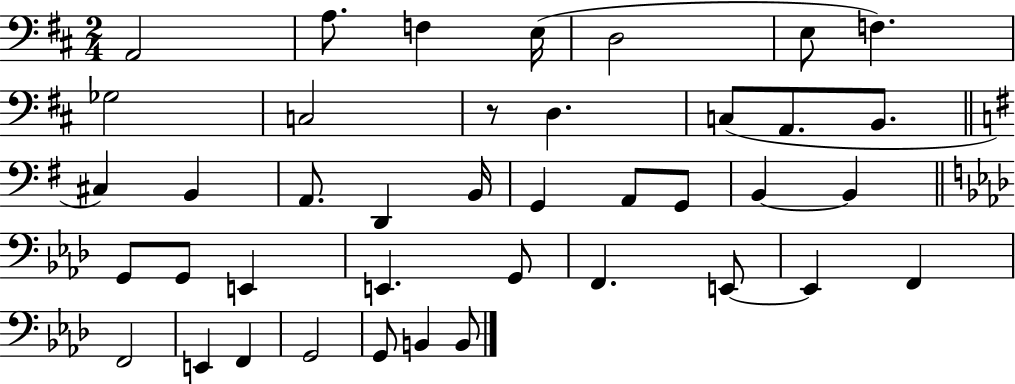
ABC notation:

X:1
T:
M:2/4
L:1/8
K:D clef=bass
A,,4 | A,3/2 =F,2 (E,/2 | D,4 | E, =F,3) |
_G,4 | =C,4 | z D,3 | (=C, A,,3/2 B,,3/2 ||
K:Em clef=bass
^C,2) B,,2 | A,,3/2 D,,2 B,,/2 | G,,2 A,, G,, | B,,2- B,,2 ||
K:Ab clef=bass
G,, G,, =E,,2 | =E,,3 G,, | F,,3 =E,,- | =E,,2 F,,2 |
F,,4 | =E,,2 F,,2 | G,,4 | G,, =B,,2 =B,, |]